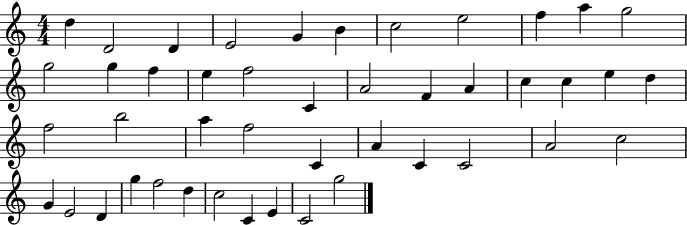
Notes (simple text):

D5/q D4/h D4/q E4/h G4/q B4/q C5/h E5/h F5/q A5/q G5/h G5/h G5/q F5/q E5/q F5/h C4/q A4/h F4/q A4/q C5/q C5/q E5/q D5/q F5/h B5/h A5/q F5/h C4/q A4/q C4/q C4/h A4/h C5/h G4/q E4/h D4/q G5/q F5/h D5/q C5/h C4/q E4/q C4/h G5/h